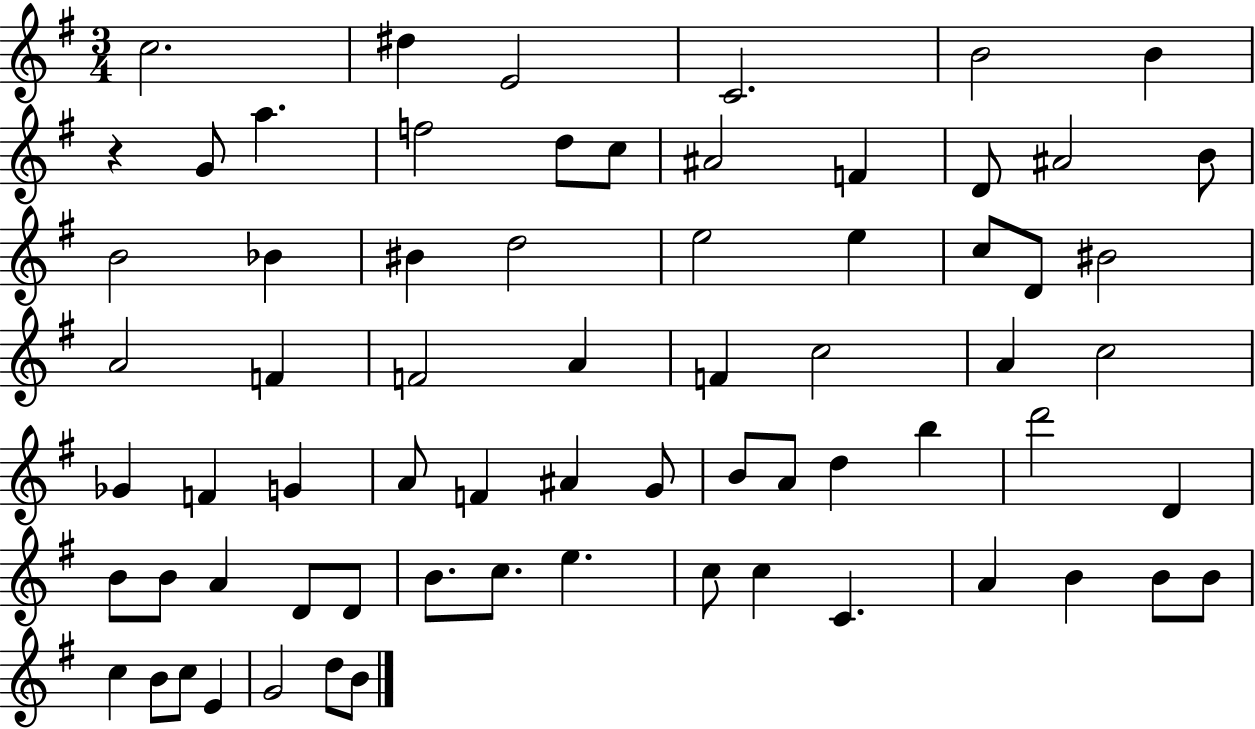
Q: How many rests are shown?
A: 1